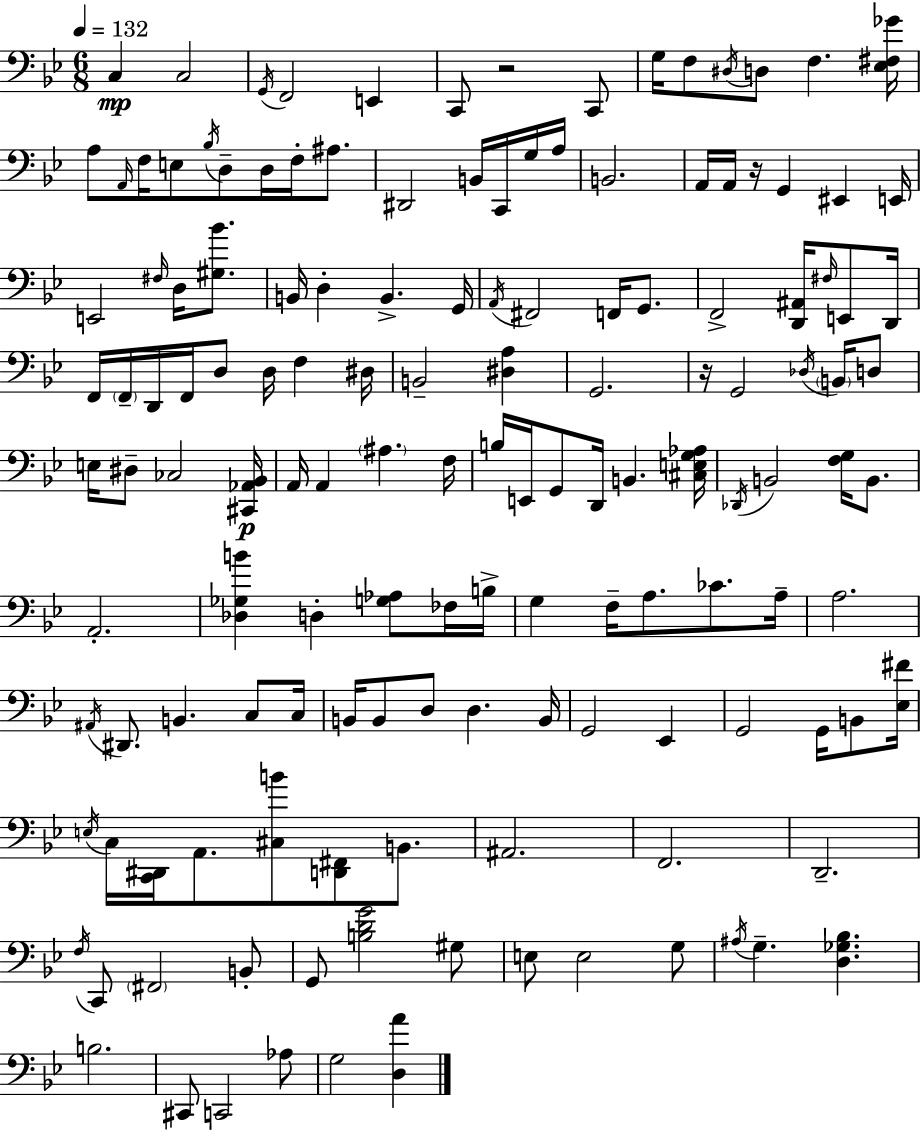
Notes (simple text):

C3/q C3/h {G2/s} F2/h E2/q C2/e R/h C2/e G3/s F3/e {D#3/s} D3/e F3/q. [Eb3,F#3,Gb4]/s A3/e {A2/s} F3/s E3/e {Bb3/s} D3/e D3/s F3/s A#3/e. D#2/h B2/s C2/s G3/s A3/s B2/h. A2/s A2/s R/s G2/q E#2/q E2/s E2/h {F#3/s} D3/s [G#3,Bb4]/e. B2/s D3/q B2/q. G2/s {A2/s} F#2/h F2/s G2/e. F2/h [D2,A#2]/s {F#3/s} E2/e D2/s F2/s F2/s D2/s F2/s D3/e D3/s F3/q D#3/s B2/h [D#3,A3]/q G2/h. R/s G2/h {Db3/s} B2/s D3/e E3/s D#3/e Cb3/h [C#2,Ab2,Bb2]/s A2/s A2/q A#3/q. F3/s B3/s E2/s G2/e D2/s B2/q. [C#3,E3,G3,Ab3]/s {Db2/s} B2/h [F3,G3]/s B2/e. A2/h. [Db3,Gb3,B4]/q D3/q [G3,Ab3]/e Fb3/s B3/s G3/q F3/s A3/e. Cb4/e. A3/s A3/h. {A#2/s} D#2/e. B2/q. C3/e C3/s B2/s B2/e D3/e D3/q. B2/s G2/h Eb2/q G2/h G2/s B2/e [Eb3,F#4]/s {E3/s} C3/s [C2,D#2]/s A2/e. [C#3,B4]/e [D2,F#2]/e B2/e. A#2/h. F2/h. D2/h. {F3/s} C2/e F#2/h B2/e G2/e [B3,D4,G4]/h G#3/e E3/e E3/h G3/e {A#3/s} G3/q. [D3,Gb3,Bb3]/q. B3/h. C#2/e C2/h Ab3/e G3/h [D3,A4]/q